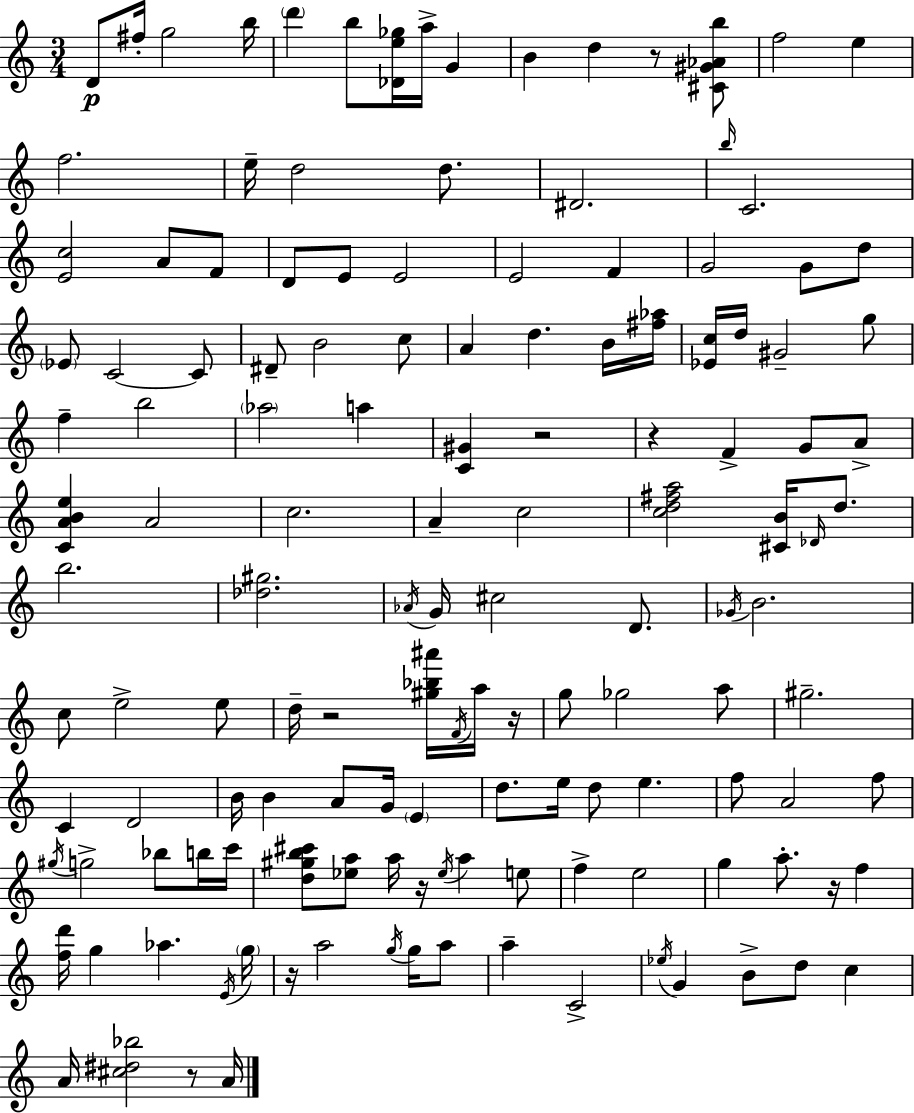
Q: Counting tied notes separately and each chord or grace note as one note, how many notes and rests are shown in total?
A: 140